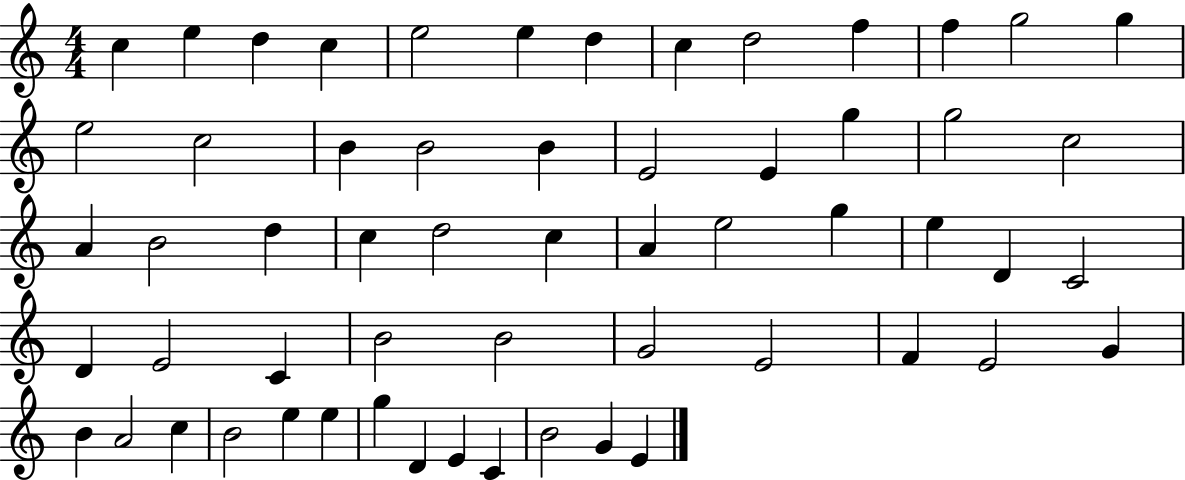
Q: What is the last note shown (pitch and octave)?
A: E4